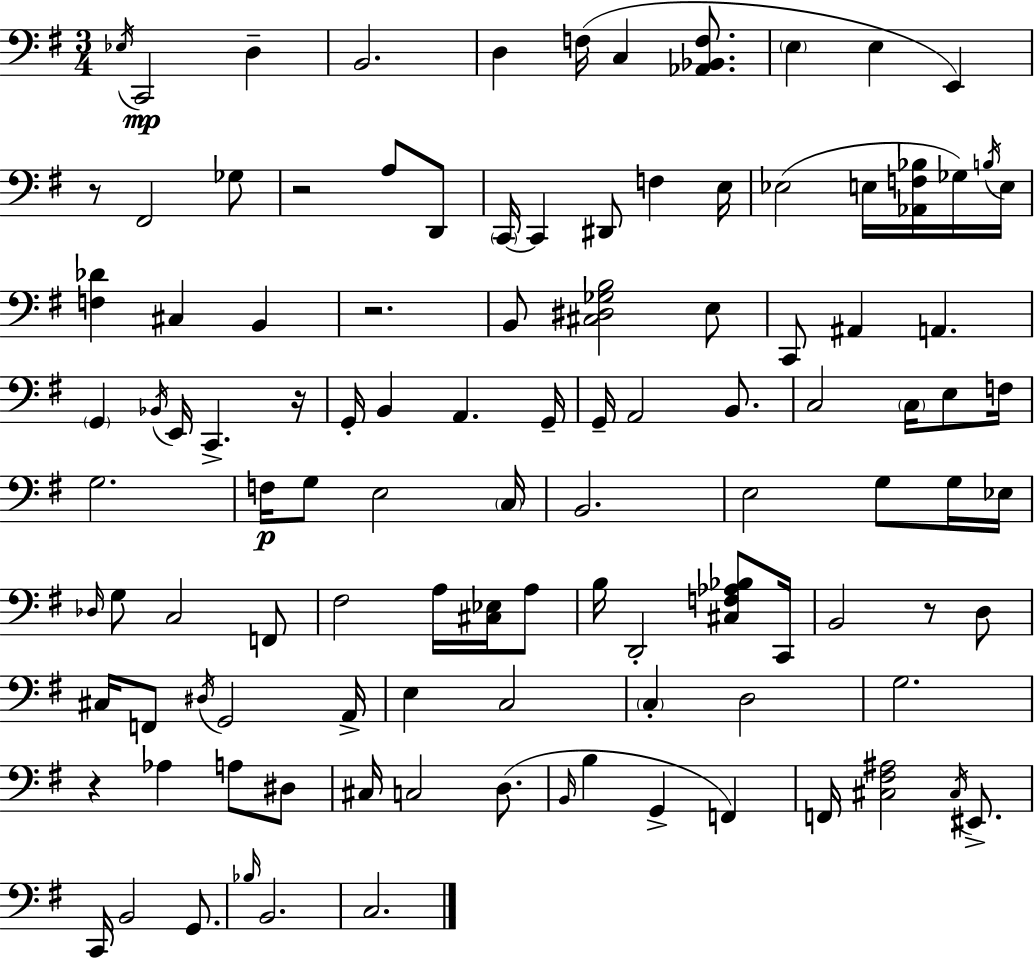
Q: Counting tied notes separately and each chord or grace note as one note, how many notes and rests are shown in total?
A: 110